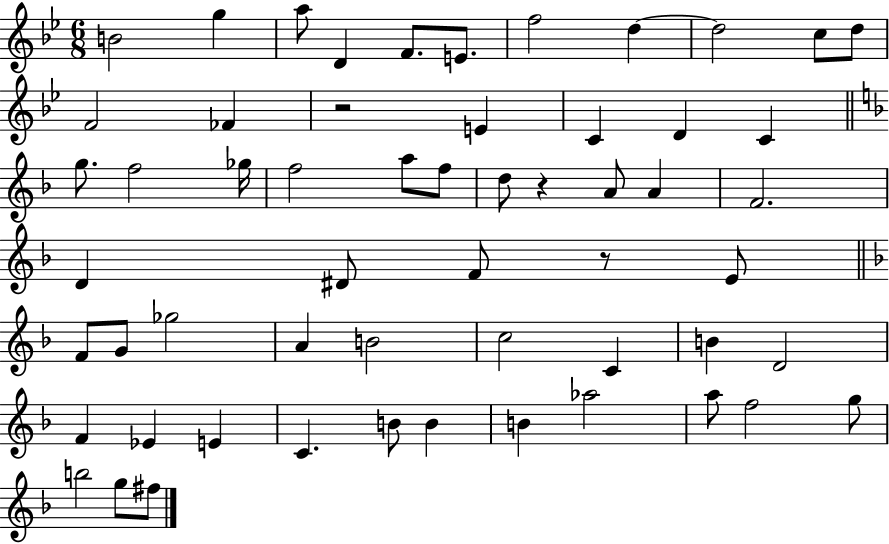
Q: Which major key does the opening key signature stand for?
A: Bb major